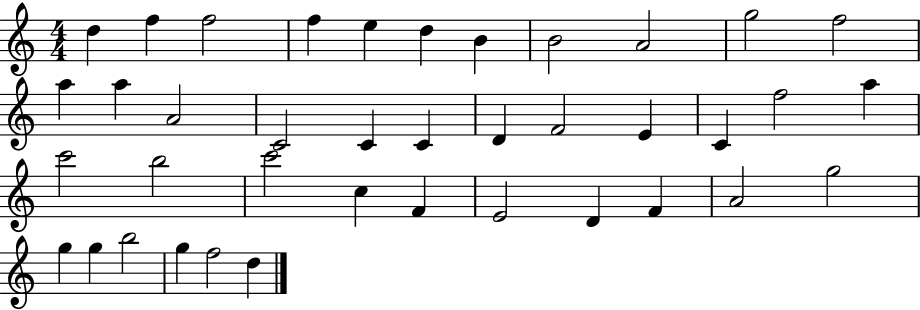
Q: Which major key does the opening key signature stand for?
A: C major